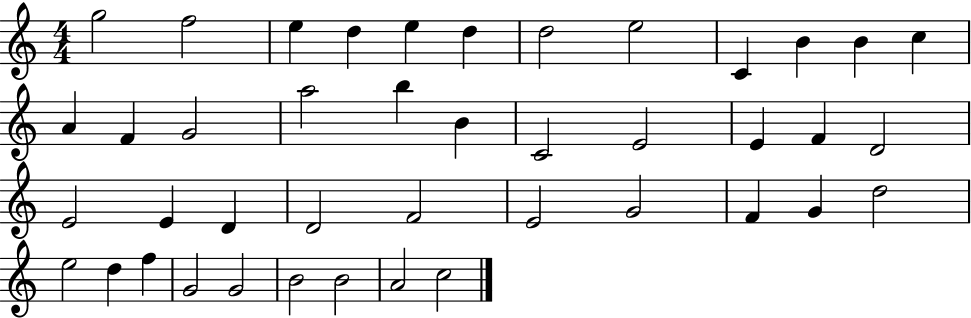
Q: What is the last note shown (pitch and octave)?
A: C5